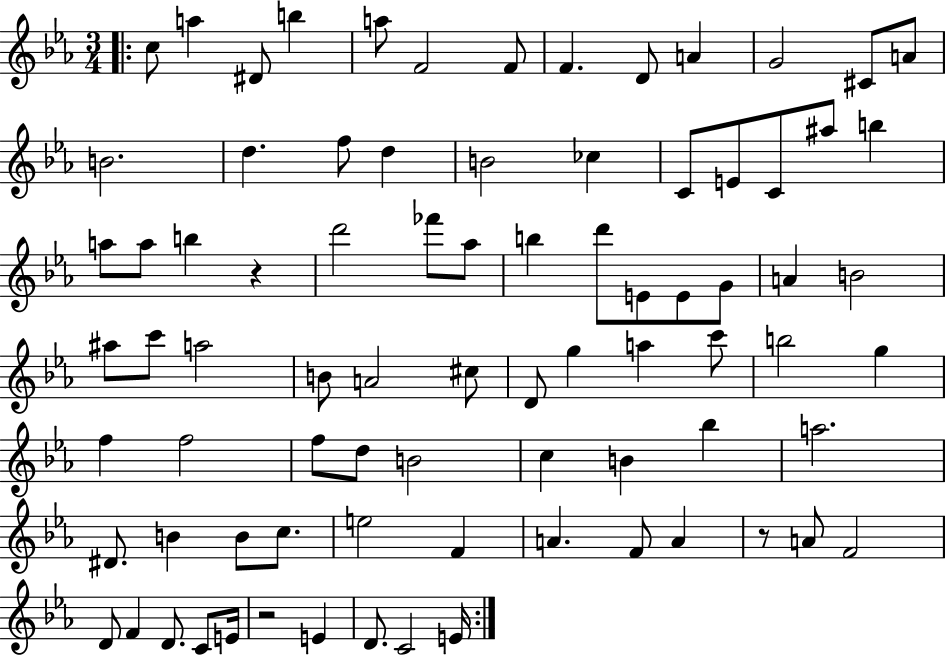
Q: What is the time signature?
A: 3/4